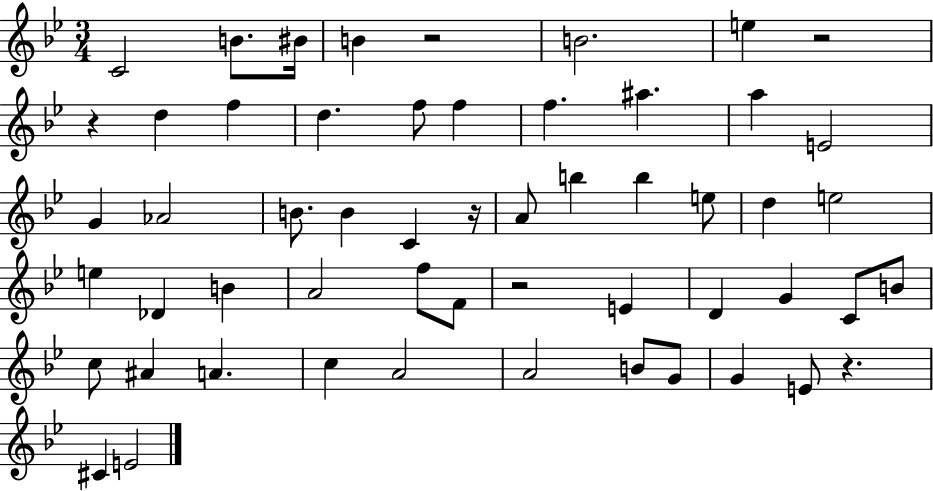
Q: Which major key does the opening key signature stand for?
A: Bb major